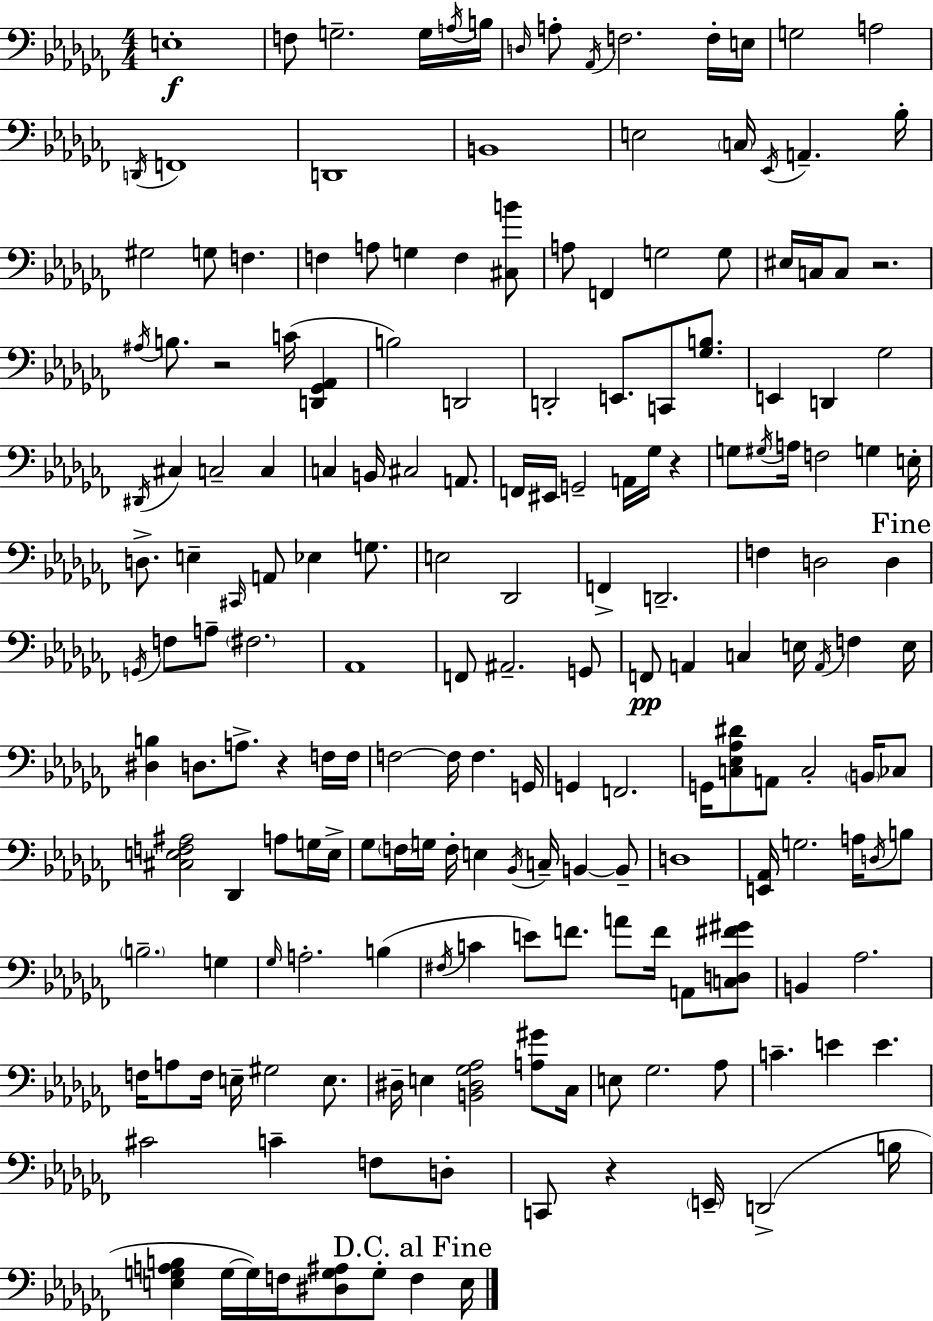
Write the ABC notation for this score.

X:1
T:
M:4/4
L:1/8
K:Abm clef=bass
!f!.=E,8 | =F, !tenuto!=G,6 =G,/2 {/=A,/2} =B,/2 | {=D,/2} .=A, {/_A,,/2} =F,6 .=F,/2 =E,/2 | =G,4 =A,4 |
{/=D,,/2} =F,,8 | =D,,8 | =B,,8 | =E,4 =C,/2 {/_E,,/2} !tenuto!=A,,3 .B,/2 |
^G,4 =G, =F,3 | =F,2 =A, =G,2 =F,2 [^C,=B] | =A, =F,,2 =G,4 =G, | ^E,/2 =C,/2 =C, z6 |
{/^A,/2} =B,3/2 z4 (=C/2 [=D,,G,,_A,,]2 | =B,4) =D,,4 | .=D,,4 =E,,3/2 =C,, [G,=B,]3/2 | =E,,2 =D,,2 G,4 |
{/^D,,/2} ^C,2 !tenuto!=C,4 =C,2 | =C,2 =B,,/2 ^C,4 =A,,3/2 | =F,,/2 ^E,,/2 !tenuto!=G,,4 =A,,/2 _G,/2 z2 | =G, {/^G,/2} =A,/2 =F,4 =G,2 .=E,/2 |
!accent!=D,3/2 !tenuto!=E,2 {^C,,/2} =A,, _E,2 =G,3/2 | =E,4 D,,4 | !accent!=F,,2 !tenuto!=D,,6 | =F,2 =D,4 =D,2 "^Fine"|
{/=G,,/2} =F, !tenuto!=A, ^F,6 | A,,8 | =F,, !tenuto!^A,,6 =G,, | !pp!=F,, =A,,2 =C,2 =E,/2 {/=A,,/2} =F,2 =E,/2 |
[^D,=B,]2 =D,3/2 !accent!=A,3/2 z2 =F,/2 =F,/2 | =F,4- =F,/2 =F,3 =G,,/2 | =G,,2 =F,,6 | =G,,/2 [=C,E,A,^D] =A,, .=C,4 =B,,/2 _C, |
[^C,=E,=F,^A,]4 D,,2 =A, =G,/2 !accent!=E,/2 | G, =F,/2 =G,/2 .=F,/2 =E,2 {/B,,/2} !tenuto!=C,/2 =B,,2- !tenuto!=B,, | =D,8 | [=E,,A,,]/2 =G,6 =A,/2 {/=D,/2} =B, |
!tenuto!=B,6 =G,2 | {G,/2} .=A,6 (=B,2 | {/^F,/2} =C2 =E) =F3/2 =A =F/2 =A,, [=C,=D,^F^G] | =B,,2 A,6 |
=F,/2 =A, =F,/2 !tenuto!=E,/2 ^G,4 =E,3/2 | !tenuto!^D,/2 =E,2 [=B,,^D,G,A,]4 [=A,^G] C,/2 | =E, G,6 A, | !tenuto!=C3 =E2 =E3 |
^C4 !tenuto!=C2 =F, .=D, | =C,, z2 !tenuto!=E,,/2 (!accent!=D,,4 =B,/2 | [=E,=G,=A,=B,]2 =G,/2- =G,/2) =F,/2 [^D,=G,^A,] .=G, =F,2 =E,/2 "^D.C. al Fine"|]